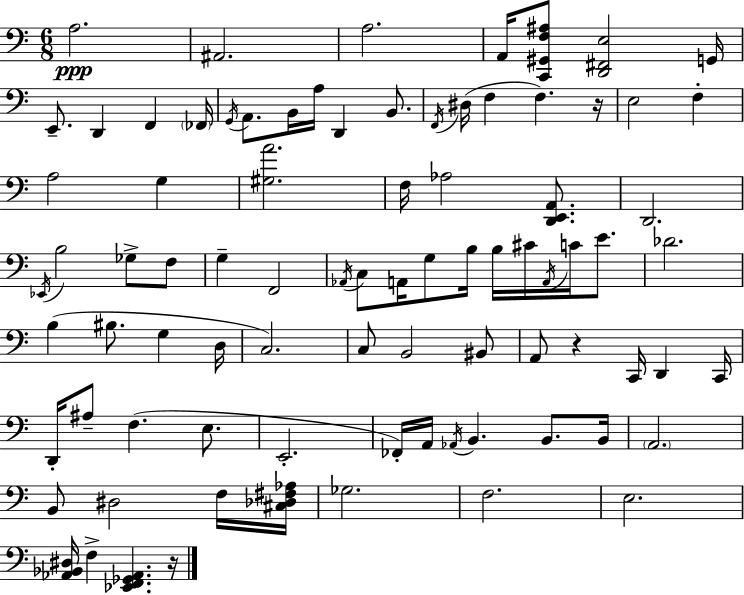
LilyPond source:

{
  \clef bass
  \numericTimeSignature
  \time 6/8
  \key c \major
  a2.\ppp | ais,2. | a2. | a,16 <c, gis, f ais>8 <d, fis, e>2 g,16 | \break e,8.-- d,4 f,4 \parenthesize fes,16 | \acciaccatura { g,16 } a,8. b,16 a16 d,4 b,8. | \acciaccatura { f,16 }( dis16 f4 f4.) r16 | e2 f4-. | \break a2 g4 | <gis a'>2. | f16 aes2 <d, e, a,>8. | d,2. | \break \acciaccatura { ees,16 } b2 ges8-> f8 | g4-- f,2 | \acciaccatura { aes,16 } c8 a,16 g8 b16 b16 cis'16 \acciaccatura { a,16 } c'16 e'8. | des'2. | \break b4( bis8. g4 d16 | c2.) | c8 b,2 bis,8 | a,8 r4 c,16 d,4 c,16 | \break d,16-. ais8-- f4.( e8. | e,2.-. | fes,16-.) a,16 \acciaccatura { aes,16 } b,4. b,8. b,16 | \parenthesize a,2. | \break b,8 dis2 f16 <cis des fis aes>16 | ges2. | f2. | e2. | \break <aes, bes, dis>16 f4-> <ees, f, ges, aes,>4. r16 | \bar "|."
}